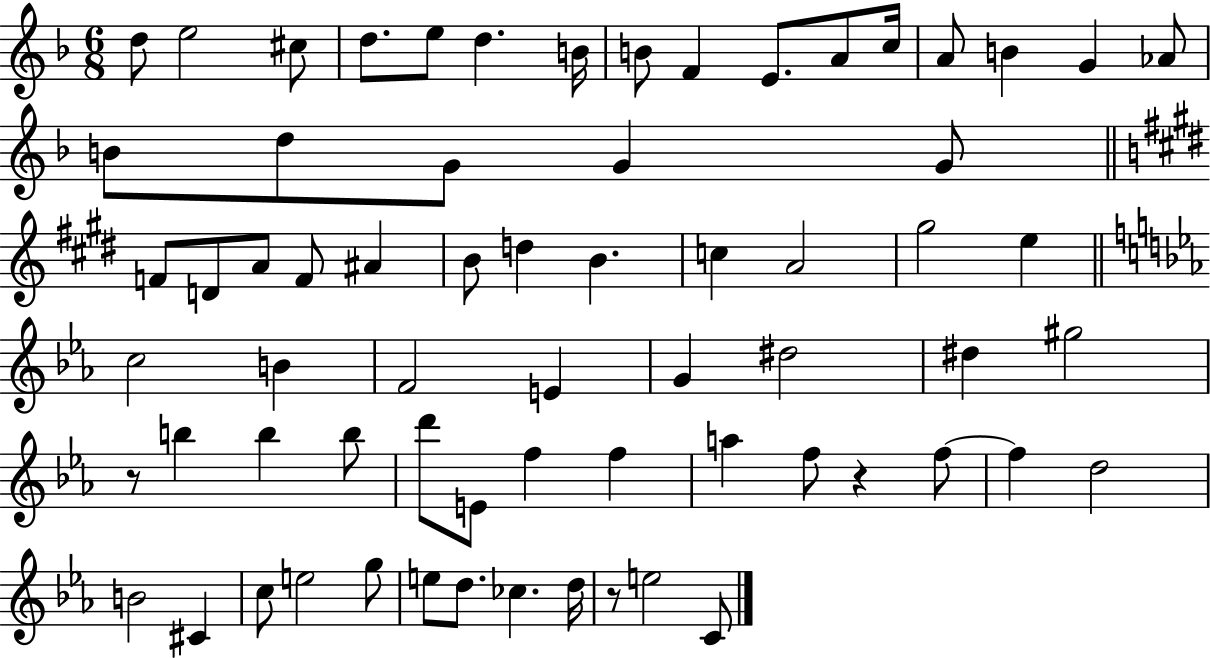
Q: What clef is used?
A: treble